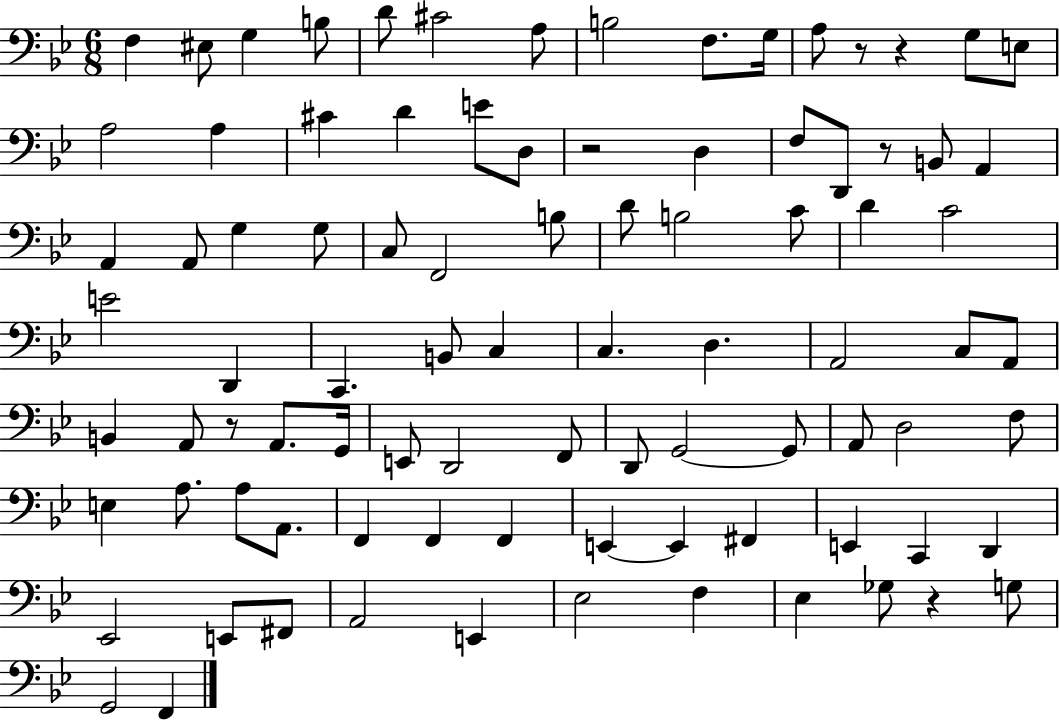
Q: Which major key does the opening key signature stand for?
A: Bb major